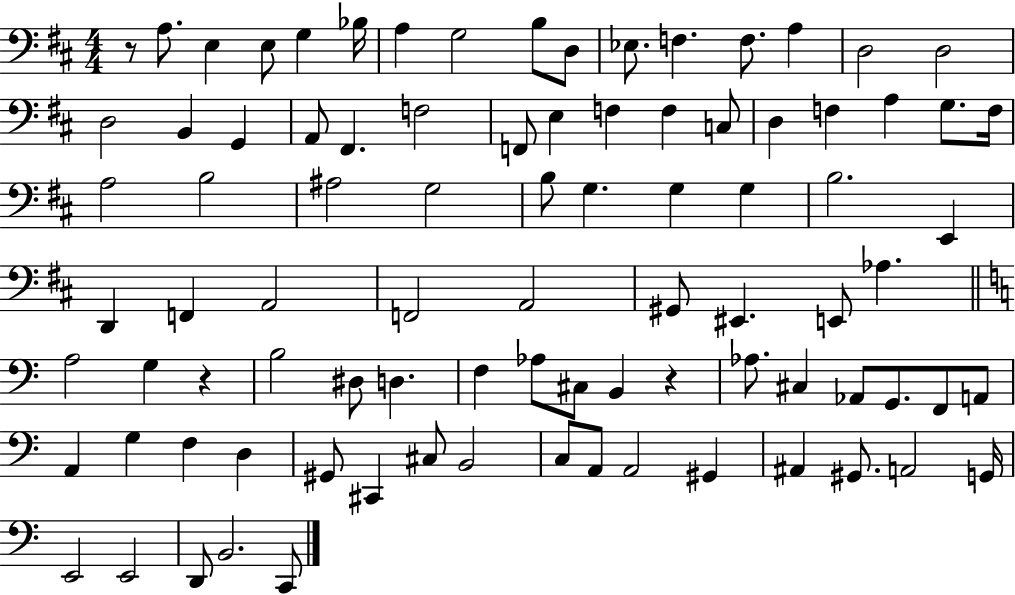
{
  \clef bass
  \numericTimeSignature
  \time 4/4
  \key d \major
  r8 a8. e4 e8 g4 bes16 | a4 g2 b8 d8 | ees8. f4. f8. a4 | d2 d2 | \break d2 b,4 g,4 | a,8 fis,4. f2 | f,8 e4 f4 f4 c8 | d4 f4 a4 g8. f16 | \break a2 b2 | ais2 g2 | b8 g4. g4 g4 | b2. e,4 | \break d,4 f,4 a,2 | f,2 a,2 | gis,8 eis,4. e,8 aes4. | \bar "||" \break \key c \major a2 g4 r4 | b2 dis8 d4. | f4 aes8 cis8 b,4 r4 | aes8. cis4 aes,8 g,8. f,8 a,8 | \break a,4 g4 f4 d4 | gis,8 cis,4 cis8 b,2 | c8 a,8 a,2 gis,4 | ais,4 gis,8. a,2 g,16 | \break e,2 e,2 | d,8 b,2. c,8 | \bar "|."
}